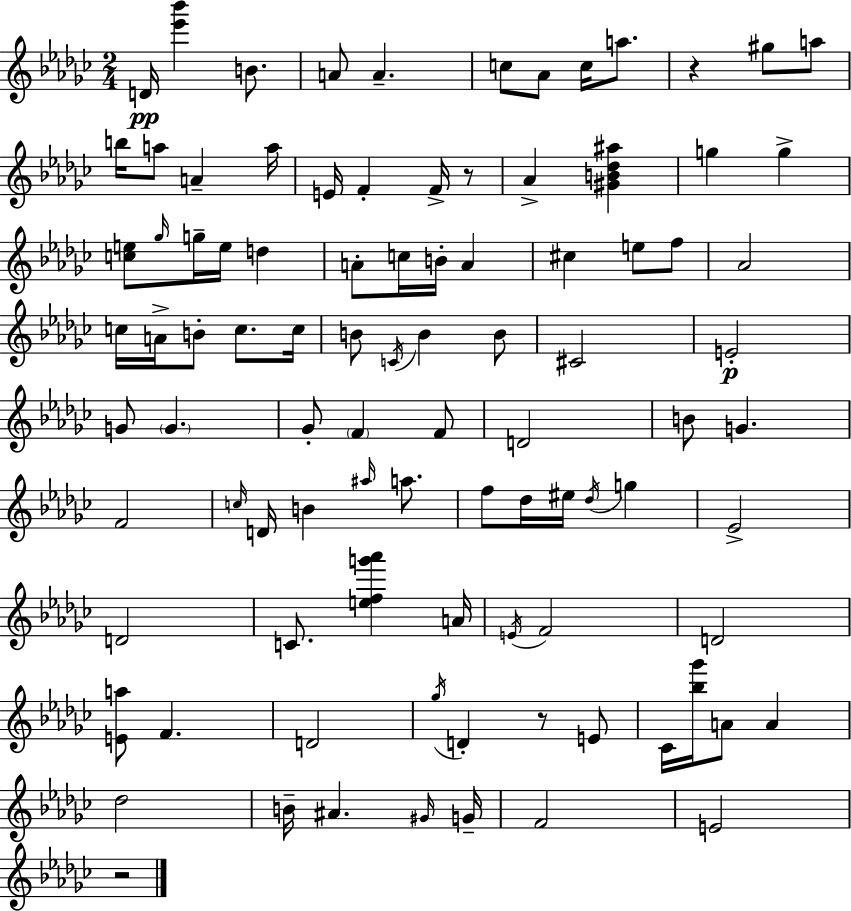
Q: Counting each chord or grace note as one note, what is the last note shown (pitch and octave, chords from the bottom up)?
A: E4